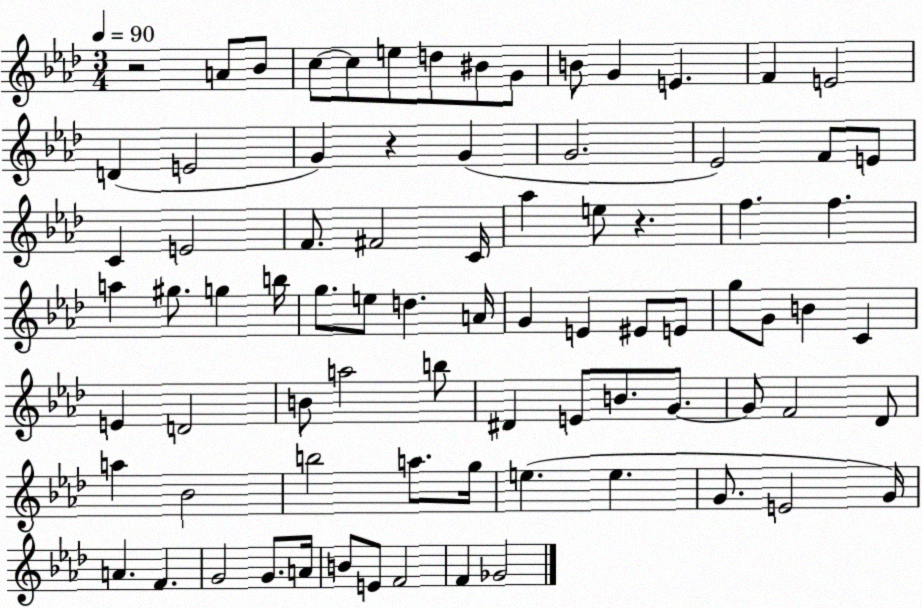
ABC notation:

X:1
T:
M:3/4
L:1/8
Q:1/4=90
K:Ab
z4 =A B | c- c =e =d ^B G | =B G2 =E3 | F2 =E4 |
(=D2 =E4 | G2) z2 (G2 | G6 | E4) F =E |
C2 =E4 | F3/2 ^F4 C/2 | a2 =e z3 | f3 f3 |
=a2 ^g3/2 =g2 =b/2 | g3/2 =e =d3 =A/2 | G2 =E2 ^E =E | g G =B2 C2 |
=E2 =D4 | =B =a4 =b | ^D2 =E =B3/2 G3/2- | G F4 D |
=a2 B4 | =b4 =a3/2 g/2 | (=e3 =e3 | G3/2 =E4 G/2) |
=A3 F3 | G4 G3/2 =A/2 | =B =E F4 | F2 _G4 |]